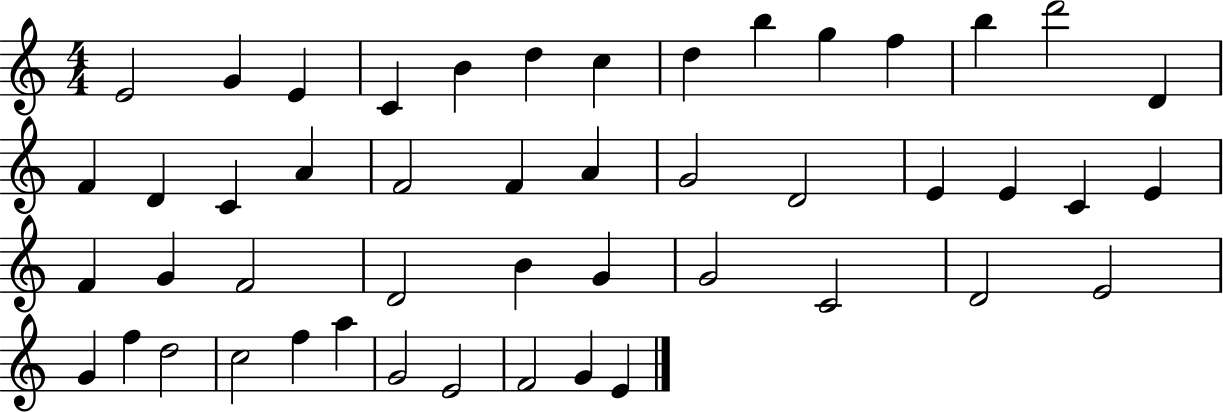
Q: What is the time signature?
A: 4/4